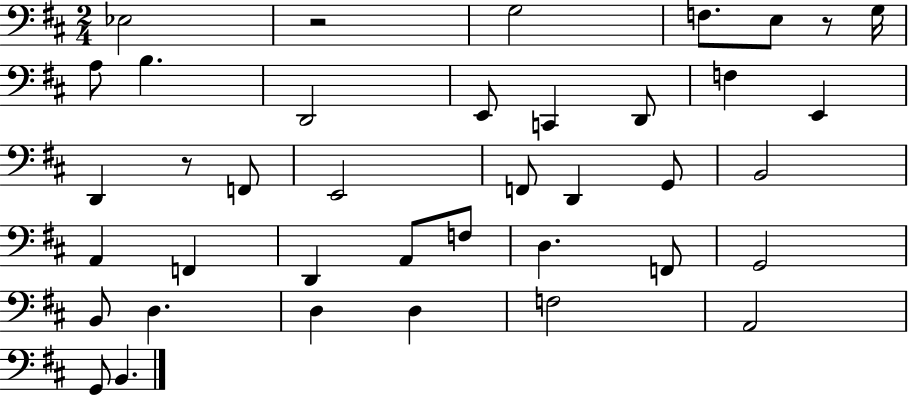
{
  \clef bass
  \numericTimeSignature
  \time 2/4
  \key d \major
  ees2 | r2 | g2 | f8. e8 r8 g16 | \break a8 b4. | d,2 | e,8 c,4 d,8 | f4 e,4 | \break d,4 r8 f,8 | e,2 | f,8 d,4 g,8 | b,2 | \break a,4 f,4 | d,4 a,8 f8 | d4. f,8 | g,2 | \break b,8 d4. | d4 d4 | f2 | a,2 | \break g,8 b,4. | \bar "|."
}